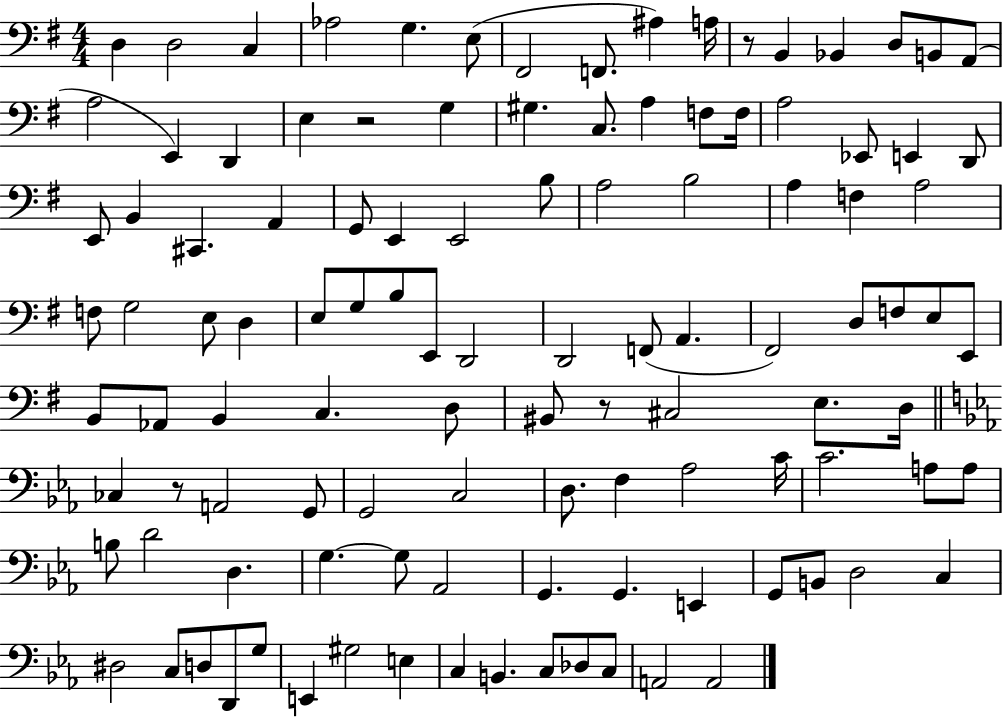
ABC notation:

X:1
T:
M:4/4
L:1/8
K:G clef=bass
D,2 D,4 C,2 | _A,4 G,3 (E, | F,,4 =F,,3/2 ^A,2) =A,/2 | z B,,2 _B,,2 D, =B,, (A,, |
A,4 E,,2) D,,2 | E,2 z4 G,2 | ^G,3 C,3/2 A,2 =F, =F,/2 | A,4 _E,, =E,,2 D,, |
E,, B,,2 ^C,,3 A,,2 | G,, E,,2 E,,4 B, | A,4 B,4 | A,2 =F,2 A,4 |
=F, G,4 E, D,2 | E, G, B, E,, D,,4 | D,,4 (=F,, A,,3 | F,,4) D, =F, E, E,, |
B,, _A,, B,,2 C,3 D, | ^B,, z ^C,4 E,3/2 D,/2 ||
K:Eb clef=bass
_C,2 z =A,,4 G,, | G,,4 C,4 | D,3/2 F,2 A,4 C/2 | C6 =A, =A, |
=B, D4 D,3 | G,3- G, A,,4 | G,,3 G,,3 =E,,2 | G,, =B,, D,4 C,2 |
^D,4 C, =D, =D,, G, | =E,,2 ^G,4 =E,2 | C,2 =B,,3 C, _D, C, | =A,,4 =A,,4 |]